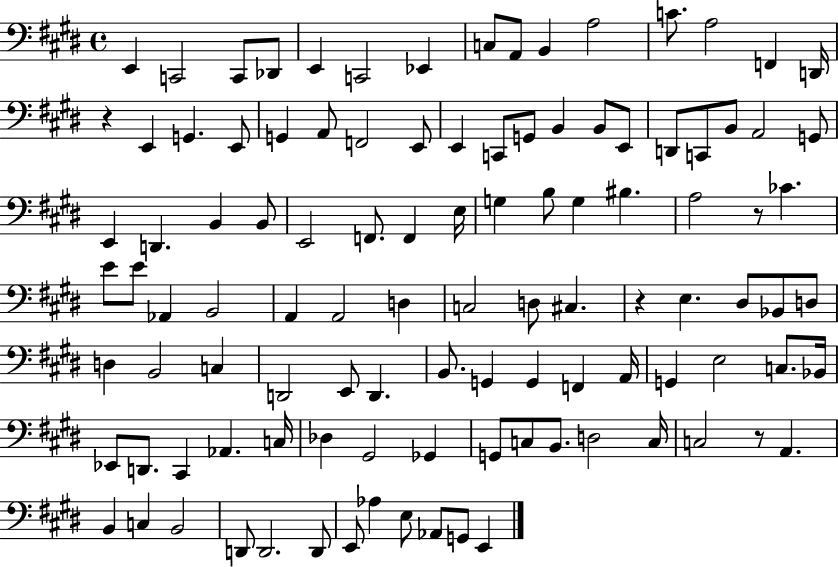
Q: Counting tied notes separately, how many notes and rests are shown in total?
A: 107